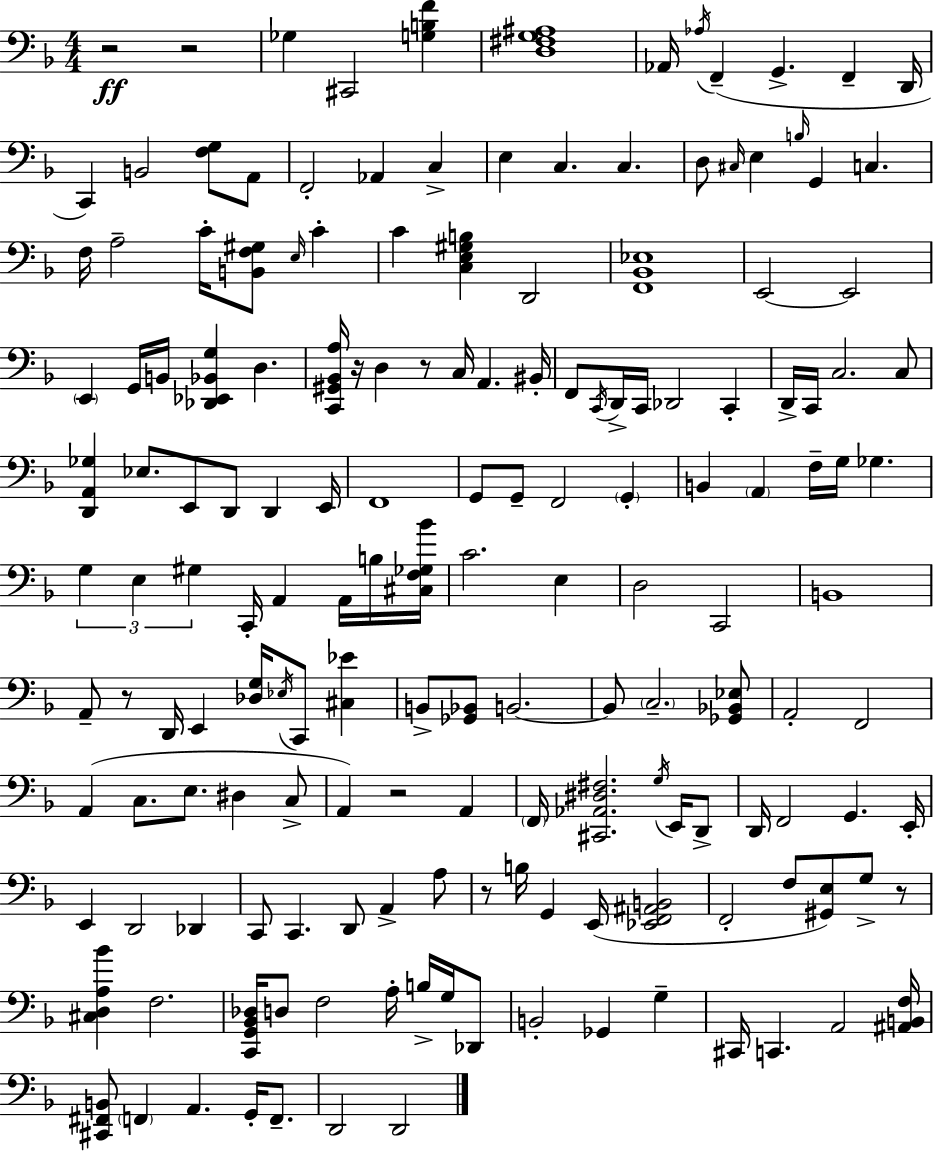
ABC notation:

X:1
T:
M:4/4
L:1/8
K:Dm clef=bass
!ff!z4 z4 | _G,2 ^C,,4 [=G,=B,F]2 | [D,^F,G,^A,]8 | _A,,/2 {/_A,/2} (!tenuto!F,,2 !accent!G,,3 !tenuto!F,,2 D,,/2 |
C,,2) =B,,4 [F,G,] A,, | .F,,4 _A,,2 !accent!C,2 | E,2 C,3 C,3 | D, {^C,/2} E,2 {=B,/2} G,,2 =C,3 |
F,/2 !tenuto!A,4 .C/2 [=B,,F,^G,] {E,/2} .C2 | C2 [C,E,^G,=B,]2 D,,4 | [F,,B,,_E,]8 | E,,4- E,,4 |
E,,2 G,,/2 =B,,/2 [_D,,_E,,_B,,G,]2 =D,3 | [C,,^G,,B,,A,]/2 z/2 D,2 z C,/2 A,,3 .^B,,/2 | F,, {/C,,/2} !accent!D,,/2 C,,/2 _D,,4 .C,,2 | !accent!D,,/2 C,,/2 C,6 C, |
[D,,A,,_G,]2 _E,3/2 =E,, D,, D,,2 =E,,/2 | F,,8 | G,, !tenuto!G,, F,,4 .G,,2 | =B,,2 A,,2 !tenuto!F,/2 G,/2 _G,3 |
(3G,2 E,2 ^G,2 .C,,/2 A,,2 A,,/2 =B,/2 [^C,F,_G,_B]/2 | C6 E,2 | D,4 C,,4 | =B,,8 |
!tenuto!A,, z D,,/2 E,,2 [_D,G,]/2 {/_E,/2} C,, [^C,_E]2 | !accent!=B,, [_G,,_B,,] =B,,6- | =B,, !tenuto!C,6 [_G,,_B,,_E,] | .A,,4 F,,4 |
(A,,2 C,3/2 E,3/2 ^D,2 !accent!C, | A,,2) z4 A,,2 | F,,/2 [^C,,_A,,^D,^F,]6 {/G,/2} E,,/2 !accent!=D,, | D,,/2 F,,4 G,,3 .E,,/2 |
E,,2 D,,4 _D,,2 | C,, C,,3 D,, !accent!A,,2 A, | z =B,/2 G,,2 (E,,/2 [_E,,F,,^A,,=B,,]4 | .F,,4 F, [^G,,E,]) !accent!=G, z |
[^C,D,A,B]2 F,6 | [C,,G,,B,,_D,]/2 =D, F,4 .A,/2 !accent!=B,/2 G,/2 _D,, | .=B,,4 _G,,2 !tenuto!=G,2 | ^C,,/2 =C,,3 A,,4 [^A,,=B,,F,]/2 |
[^C,,^F,,=B,,] =F,,2 A,,3 .G,,/2 !tenuto!=F,,3/2 | D,,4 D,,4 |]